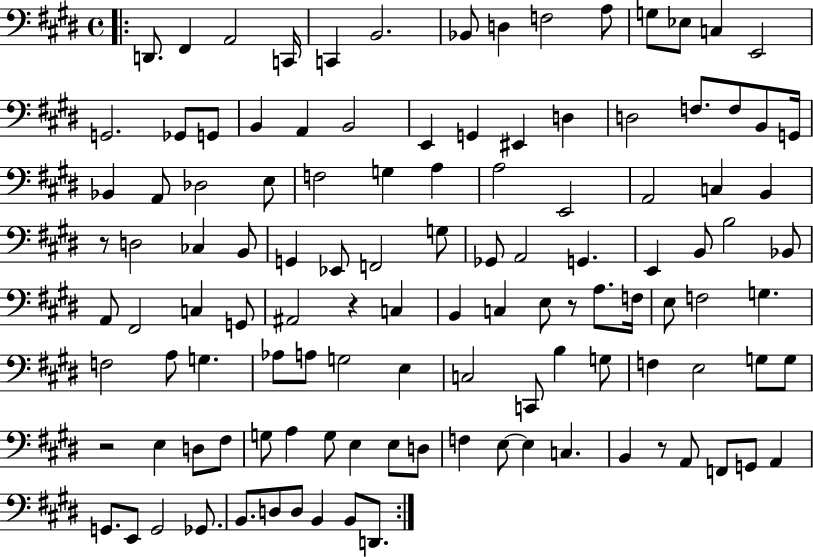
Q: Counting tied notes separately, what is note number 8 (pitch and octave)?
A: D3